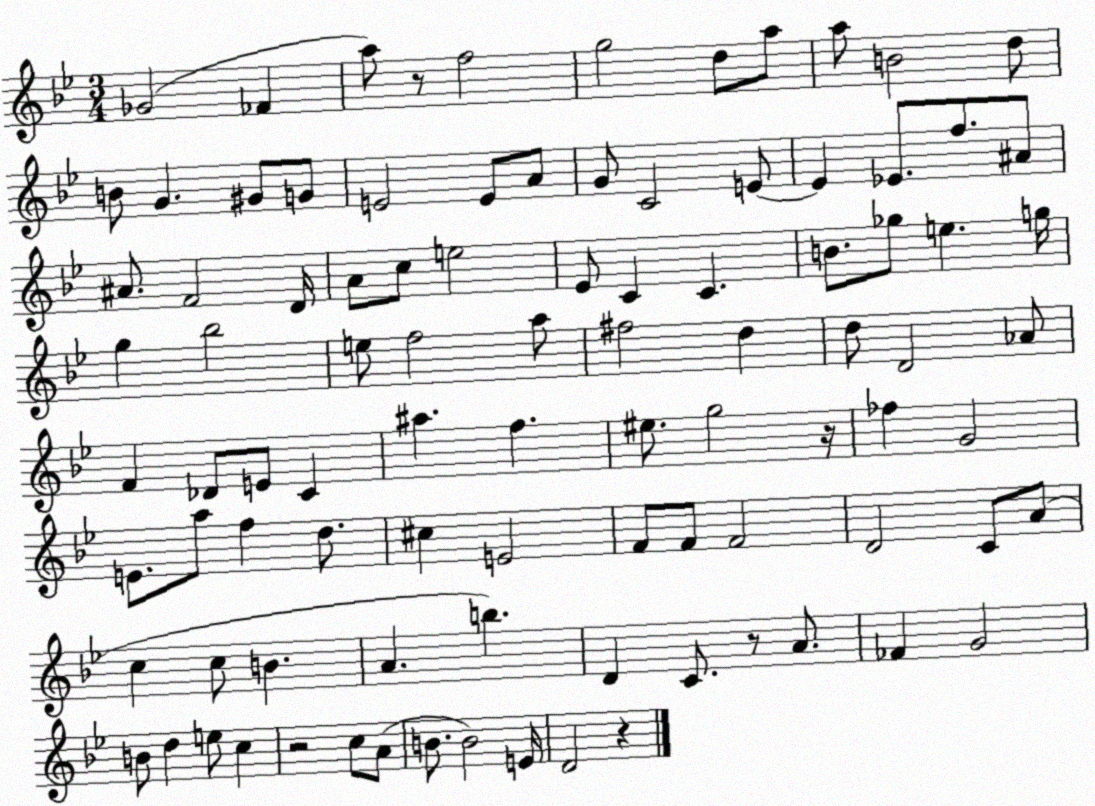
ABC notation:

X:1
T:
M:3/4
L:1/8
K:Bb
(_G4 _F2 | a) z f4 | g4 d a | a =B4 d |
=B G3 ^G =G | =E4 =E A | G C4 =E- | =E2 _E3/2 f3/2 ^A |
^A3/2 F4 D/2 | A c =e4 | E C2 C3 | =B3/2 _g =e3 =g/2 |
g2 b4 | =e f4 a | ^f4 d2 | d D4 _A |
F2 _D =E C2 | ^a3 f3 | ^e3/2 g4 z/2 | _f2 G4 |
=E3/2 a f2 d3/2 | ^c2 =E4 | F F F4 | D4 C (A |
c2 c =B3 | A3 =b3) | D2 C3/2 z A3/2 | _F2 G4 |
=B d2 =e c2 | z4 c (A | =B3/2 =B4) =E/2 | D4 z2 |]